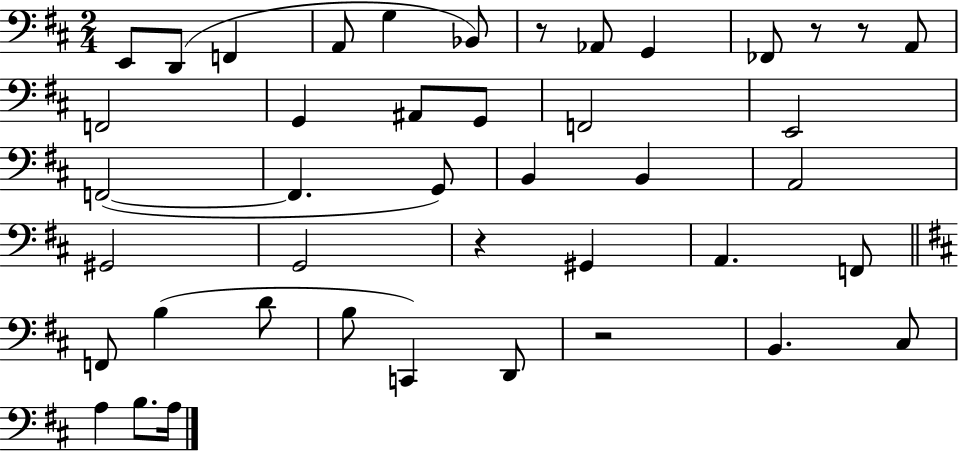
{
  \clef bass
  \numericTimeSignature
  \time 2/4
  \key d \major
  e,8 d,8( f,4 | a,8 g4 bes,8) | r8 aes,8 g,4 | fes,8 r8 r8 a,8 | \break f,2 | g,4 ais,8 g,8 | f,2 | e,2 | \break f,2~( | f,4. g,8) | b,4 b,4 | a,2 | \break gis,2 | g,2 | r4 gis,4 | a,4. f,8 | \break \bar "||" \break \key b \minor f,8 b4( d'8 | b8 c,4) d,8 | r2 | b,4. cis8 | \break a4 b8. a16 | \bar "|."
}